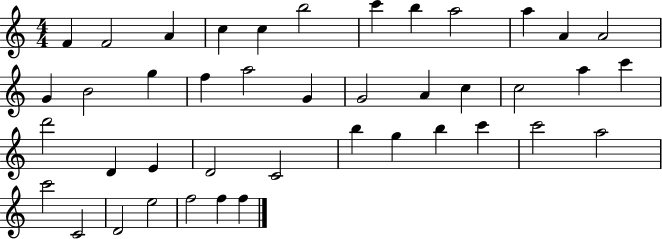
{
  \clef treble
  \numericTimeSignature
  \time 4/4
  \key c \major
  f'4 f'2 a'4 | c''4 c''4 b''2 | c'''4 b''4 a''2 | a''4 a'4 a'2 | \break g'4 b'2 g''4 | f''4 a''2 g'4 | g'2 a'4 c''4 | c''2 a''4 c'''4 | \break d'''2 d'4 e'4 | d'2 c'2 | b''4 g''4 b''4 c'''4 | c'''2 a''2 | \break c'''2 c'2 | d'2 e''2 | f''2 f''4 f''4 | \bar "|."
}